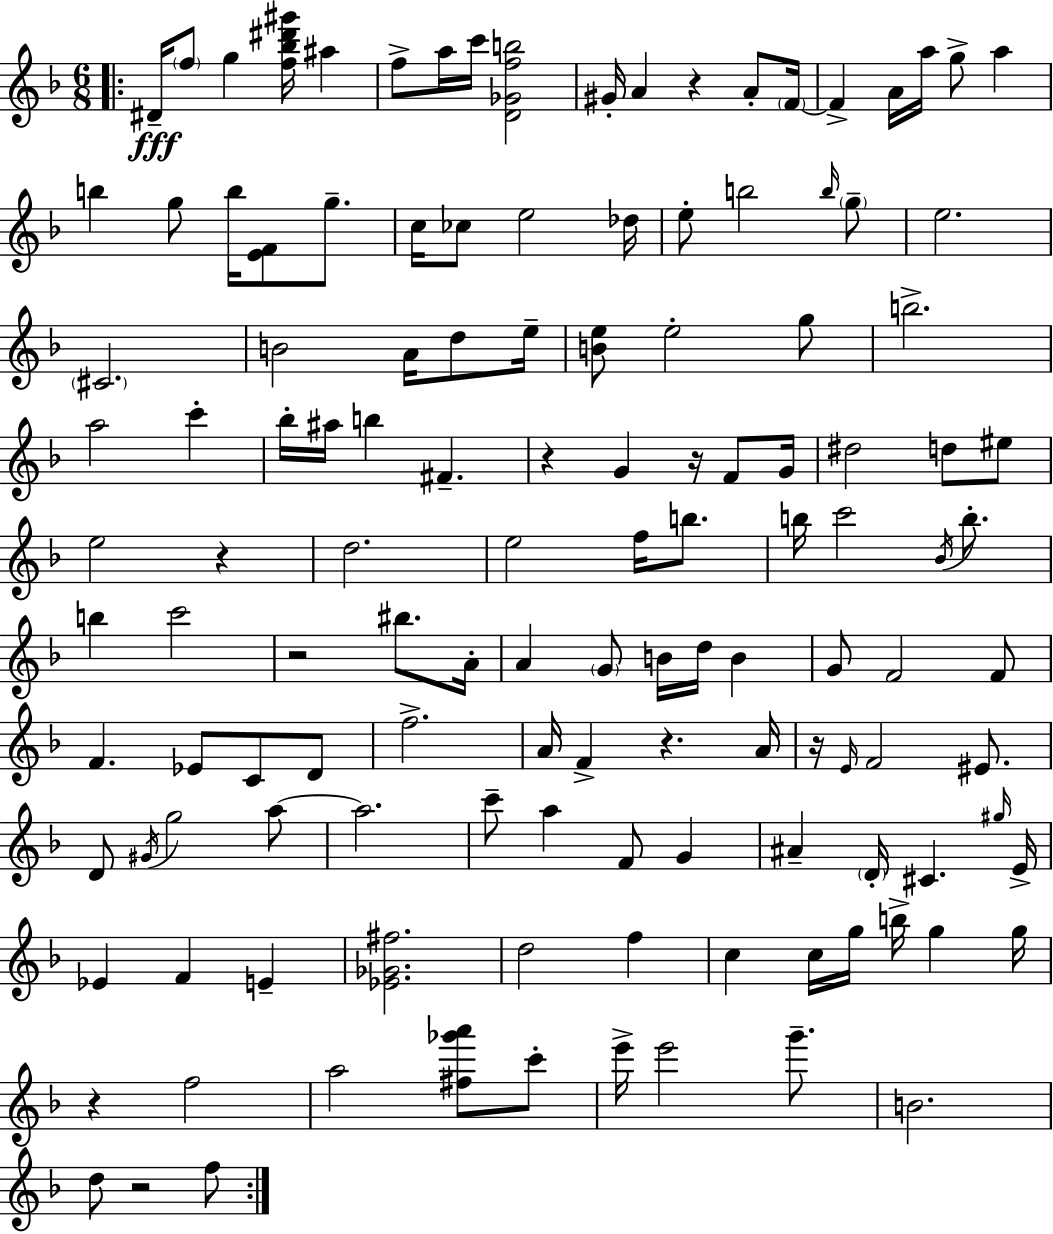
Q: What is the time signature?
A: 6/8